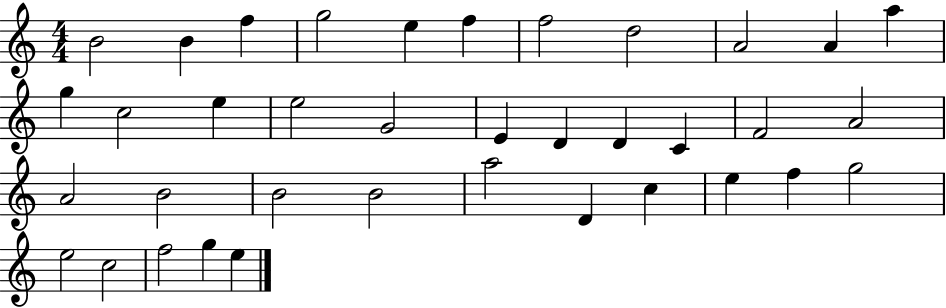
{
  \clef treble
  \numericTimeSignature
  \time 4/4
  \key c \major
  b'2 b'4 f''4 | g''2 e''4 f''4 | f''2 d''2 | a'2 a'4 a''4 | \break g''4 c''2 e''4 | e''2 g'2 | e'4 d'4 d'4 c'4 | f'2 a'2 | \break a'2 b'2 | b'2 b'2 | a''2 d'4 c''4 | e''4 f''4 g''2 | \break e''2 c''2 | f''2 g''4 e''4 | \bar "|."
}